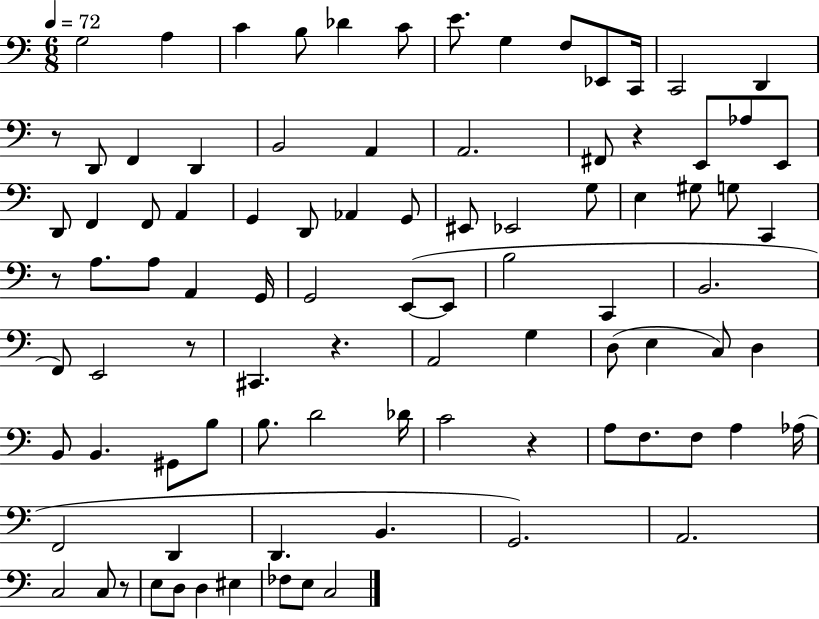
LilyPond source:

{
  \clef bass
  \numericTimeSignature
  \time 6/8
  \key c \major
  \tempo 4 = 72
  g2 a4 | c'4 b8 des'4 c'8 | e'8. g4 f8 ees,8 c,16 | c,2 d,4 | \break r8 d,8 f,4 d,4 | b,2 a,4 | a,2. | fis,8 r4 e,8 aes8 e,8 | \break d,8 f,4 f,8 a,4 | g,4 d,8 aes,4 g,8 | eis,8 ees,2 g8 | e4 gis8 g8 c,4 | \break r8 a8. a8 a,4 g,16 | g,2 e,8~( e,8 | b2 c,4 | b,2. | \break f,8) e,2 r8 | cis,4. r4. | a,2 g4 | d8( e4 c8) d4 | \break b,8 b,4. gis,8 b8 | b8. d'2 des'16 | c'2 r4 | a8 f8. f8 a4 aes16( | \break f,2 d,4 | d,4. b,4. | g,2.) | a,2. | \break c2 c8 r8 | e8 d8 d4 eis4 | fes8 e8 c2 | \bar "|."
}